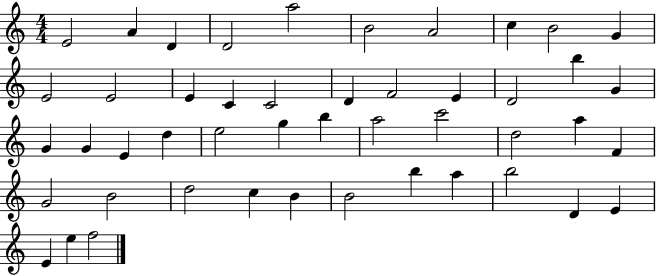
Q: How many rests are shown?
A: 0